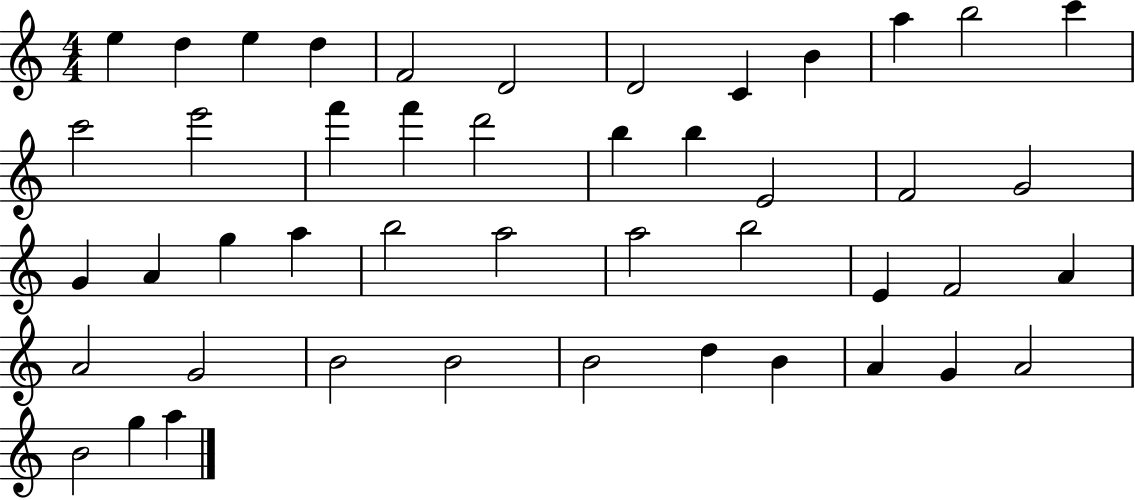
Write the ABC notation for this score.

X:1
T:
M:4/4
L:1/8
K:C
e2 d2 e2 d2 | F4 D4 | D4 C2 B2 | a2 b4 c'2 |
c'4 e'4 | f'2 f'2 d'4 | b2 b2 E4 | F4 G4 |
G2 A2 g2 a2 | b4 a4 | a4 b4 | E2 F4 A2 |
A4 G4 | B4 B4 | B4 d2 B2 | A2 G2 A4 |
B4 g2 a2 |]